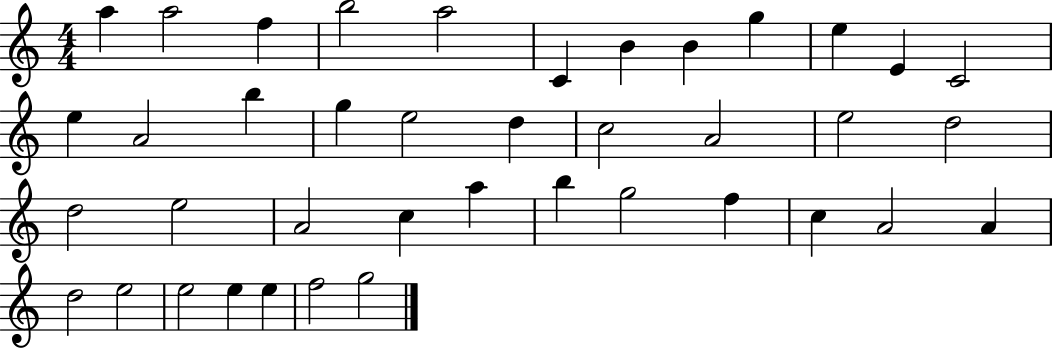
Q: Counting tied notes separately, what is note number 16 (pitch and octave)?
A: G5